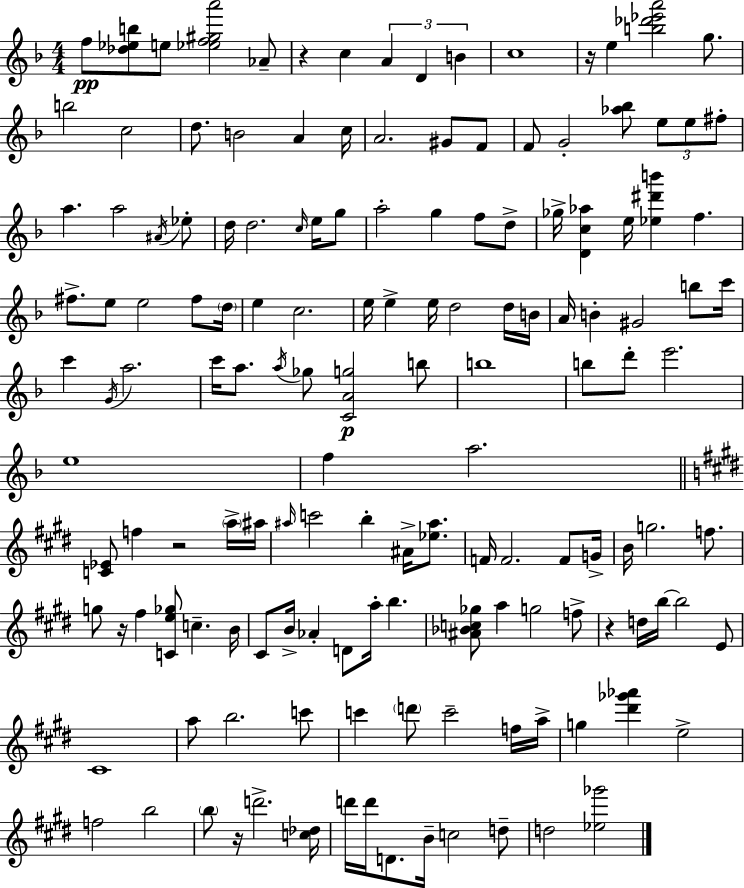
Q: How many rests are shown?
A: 6